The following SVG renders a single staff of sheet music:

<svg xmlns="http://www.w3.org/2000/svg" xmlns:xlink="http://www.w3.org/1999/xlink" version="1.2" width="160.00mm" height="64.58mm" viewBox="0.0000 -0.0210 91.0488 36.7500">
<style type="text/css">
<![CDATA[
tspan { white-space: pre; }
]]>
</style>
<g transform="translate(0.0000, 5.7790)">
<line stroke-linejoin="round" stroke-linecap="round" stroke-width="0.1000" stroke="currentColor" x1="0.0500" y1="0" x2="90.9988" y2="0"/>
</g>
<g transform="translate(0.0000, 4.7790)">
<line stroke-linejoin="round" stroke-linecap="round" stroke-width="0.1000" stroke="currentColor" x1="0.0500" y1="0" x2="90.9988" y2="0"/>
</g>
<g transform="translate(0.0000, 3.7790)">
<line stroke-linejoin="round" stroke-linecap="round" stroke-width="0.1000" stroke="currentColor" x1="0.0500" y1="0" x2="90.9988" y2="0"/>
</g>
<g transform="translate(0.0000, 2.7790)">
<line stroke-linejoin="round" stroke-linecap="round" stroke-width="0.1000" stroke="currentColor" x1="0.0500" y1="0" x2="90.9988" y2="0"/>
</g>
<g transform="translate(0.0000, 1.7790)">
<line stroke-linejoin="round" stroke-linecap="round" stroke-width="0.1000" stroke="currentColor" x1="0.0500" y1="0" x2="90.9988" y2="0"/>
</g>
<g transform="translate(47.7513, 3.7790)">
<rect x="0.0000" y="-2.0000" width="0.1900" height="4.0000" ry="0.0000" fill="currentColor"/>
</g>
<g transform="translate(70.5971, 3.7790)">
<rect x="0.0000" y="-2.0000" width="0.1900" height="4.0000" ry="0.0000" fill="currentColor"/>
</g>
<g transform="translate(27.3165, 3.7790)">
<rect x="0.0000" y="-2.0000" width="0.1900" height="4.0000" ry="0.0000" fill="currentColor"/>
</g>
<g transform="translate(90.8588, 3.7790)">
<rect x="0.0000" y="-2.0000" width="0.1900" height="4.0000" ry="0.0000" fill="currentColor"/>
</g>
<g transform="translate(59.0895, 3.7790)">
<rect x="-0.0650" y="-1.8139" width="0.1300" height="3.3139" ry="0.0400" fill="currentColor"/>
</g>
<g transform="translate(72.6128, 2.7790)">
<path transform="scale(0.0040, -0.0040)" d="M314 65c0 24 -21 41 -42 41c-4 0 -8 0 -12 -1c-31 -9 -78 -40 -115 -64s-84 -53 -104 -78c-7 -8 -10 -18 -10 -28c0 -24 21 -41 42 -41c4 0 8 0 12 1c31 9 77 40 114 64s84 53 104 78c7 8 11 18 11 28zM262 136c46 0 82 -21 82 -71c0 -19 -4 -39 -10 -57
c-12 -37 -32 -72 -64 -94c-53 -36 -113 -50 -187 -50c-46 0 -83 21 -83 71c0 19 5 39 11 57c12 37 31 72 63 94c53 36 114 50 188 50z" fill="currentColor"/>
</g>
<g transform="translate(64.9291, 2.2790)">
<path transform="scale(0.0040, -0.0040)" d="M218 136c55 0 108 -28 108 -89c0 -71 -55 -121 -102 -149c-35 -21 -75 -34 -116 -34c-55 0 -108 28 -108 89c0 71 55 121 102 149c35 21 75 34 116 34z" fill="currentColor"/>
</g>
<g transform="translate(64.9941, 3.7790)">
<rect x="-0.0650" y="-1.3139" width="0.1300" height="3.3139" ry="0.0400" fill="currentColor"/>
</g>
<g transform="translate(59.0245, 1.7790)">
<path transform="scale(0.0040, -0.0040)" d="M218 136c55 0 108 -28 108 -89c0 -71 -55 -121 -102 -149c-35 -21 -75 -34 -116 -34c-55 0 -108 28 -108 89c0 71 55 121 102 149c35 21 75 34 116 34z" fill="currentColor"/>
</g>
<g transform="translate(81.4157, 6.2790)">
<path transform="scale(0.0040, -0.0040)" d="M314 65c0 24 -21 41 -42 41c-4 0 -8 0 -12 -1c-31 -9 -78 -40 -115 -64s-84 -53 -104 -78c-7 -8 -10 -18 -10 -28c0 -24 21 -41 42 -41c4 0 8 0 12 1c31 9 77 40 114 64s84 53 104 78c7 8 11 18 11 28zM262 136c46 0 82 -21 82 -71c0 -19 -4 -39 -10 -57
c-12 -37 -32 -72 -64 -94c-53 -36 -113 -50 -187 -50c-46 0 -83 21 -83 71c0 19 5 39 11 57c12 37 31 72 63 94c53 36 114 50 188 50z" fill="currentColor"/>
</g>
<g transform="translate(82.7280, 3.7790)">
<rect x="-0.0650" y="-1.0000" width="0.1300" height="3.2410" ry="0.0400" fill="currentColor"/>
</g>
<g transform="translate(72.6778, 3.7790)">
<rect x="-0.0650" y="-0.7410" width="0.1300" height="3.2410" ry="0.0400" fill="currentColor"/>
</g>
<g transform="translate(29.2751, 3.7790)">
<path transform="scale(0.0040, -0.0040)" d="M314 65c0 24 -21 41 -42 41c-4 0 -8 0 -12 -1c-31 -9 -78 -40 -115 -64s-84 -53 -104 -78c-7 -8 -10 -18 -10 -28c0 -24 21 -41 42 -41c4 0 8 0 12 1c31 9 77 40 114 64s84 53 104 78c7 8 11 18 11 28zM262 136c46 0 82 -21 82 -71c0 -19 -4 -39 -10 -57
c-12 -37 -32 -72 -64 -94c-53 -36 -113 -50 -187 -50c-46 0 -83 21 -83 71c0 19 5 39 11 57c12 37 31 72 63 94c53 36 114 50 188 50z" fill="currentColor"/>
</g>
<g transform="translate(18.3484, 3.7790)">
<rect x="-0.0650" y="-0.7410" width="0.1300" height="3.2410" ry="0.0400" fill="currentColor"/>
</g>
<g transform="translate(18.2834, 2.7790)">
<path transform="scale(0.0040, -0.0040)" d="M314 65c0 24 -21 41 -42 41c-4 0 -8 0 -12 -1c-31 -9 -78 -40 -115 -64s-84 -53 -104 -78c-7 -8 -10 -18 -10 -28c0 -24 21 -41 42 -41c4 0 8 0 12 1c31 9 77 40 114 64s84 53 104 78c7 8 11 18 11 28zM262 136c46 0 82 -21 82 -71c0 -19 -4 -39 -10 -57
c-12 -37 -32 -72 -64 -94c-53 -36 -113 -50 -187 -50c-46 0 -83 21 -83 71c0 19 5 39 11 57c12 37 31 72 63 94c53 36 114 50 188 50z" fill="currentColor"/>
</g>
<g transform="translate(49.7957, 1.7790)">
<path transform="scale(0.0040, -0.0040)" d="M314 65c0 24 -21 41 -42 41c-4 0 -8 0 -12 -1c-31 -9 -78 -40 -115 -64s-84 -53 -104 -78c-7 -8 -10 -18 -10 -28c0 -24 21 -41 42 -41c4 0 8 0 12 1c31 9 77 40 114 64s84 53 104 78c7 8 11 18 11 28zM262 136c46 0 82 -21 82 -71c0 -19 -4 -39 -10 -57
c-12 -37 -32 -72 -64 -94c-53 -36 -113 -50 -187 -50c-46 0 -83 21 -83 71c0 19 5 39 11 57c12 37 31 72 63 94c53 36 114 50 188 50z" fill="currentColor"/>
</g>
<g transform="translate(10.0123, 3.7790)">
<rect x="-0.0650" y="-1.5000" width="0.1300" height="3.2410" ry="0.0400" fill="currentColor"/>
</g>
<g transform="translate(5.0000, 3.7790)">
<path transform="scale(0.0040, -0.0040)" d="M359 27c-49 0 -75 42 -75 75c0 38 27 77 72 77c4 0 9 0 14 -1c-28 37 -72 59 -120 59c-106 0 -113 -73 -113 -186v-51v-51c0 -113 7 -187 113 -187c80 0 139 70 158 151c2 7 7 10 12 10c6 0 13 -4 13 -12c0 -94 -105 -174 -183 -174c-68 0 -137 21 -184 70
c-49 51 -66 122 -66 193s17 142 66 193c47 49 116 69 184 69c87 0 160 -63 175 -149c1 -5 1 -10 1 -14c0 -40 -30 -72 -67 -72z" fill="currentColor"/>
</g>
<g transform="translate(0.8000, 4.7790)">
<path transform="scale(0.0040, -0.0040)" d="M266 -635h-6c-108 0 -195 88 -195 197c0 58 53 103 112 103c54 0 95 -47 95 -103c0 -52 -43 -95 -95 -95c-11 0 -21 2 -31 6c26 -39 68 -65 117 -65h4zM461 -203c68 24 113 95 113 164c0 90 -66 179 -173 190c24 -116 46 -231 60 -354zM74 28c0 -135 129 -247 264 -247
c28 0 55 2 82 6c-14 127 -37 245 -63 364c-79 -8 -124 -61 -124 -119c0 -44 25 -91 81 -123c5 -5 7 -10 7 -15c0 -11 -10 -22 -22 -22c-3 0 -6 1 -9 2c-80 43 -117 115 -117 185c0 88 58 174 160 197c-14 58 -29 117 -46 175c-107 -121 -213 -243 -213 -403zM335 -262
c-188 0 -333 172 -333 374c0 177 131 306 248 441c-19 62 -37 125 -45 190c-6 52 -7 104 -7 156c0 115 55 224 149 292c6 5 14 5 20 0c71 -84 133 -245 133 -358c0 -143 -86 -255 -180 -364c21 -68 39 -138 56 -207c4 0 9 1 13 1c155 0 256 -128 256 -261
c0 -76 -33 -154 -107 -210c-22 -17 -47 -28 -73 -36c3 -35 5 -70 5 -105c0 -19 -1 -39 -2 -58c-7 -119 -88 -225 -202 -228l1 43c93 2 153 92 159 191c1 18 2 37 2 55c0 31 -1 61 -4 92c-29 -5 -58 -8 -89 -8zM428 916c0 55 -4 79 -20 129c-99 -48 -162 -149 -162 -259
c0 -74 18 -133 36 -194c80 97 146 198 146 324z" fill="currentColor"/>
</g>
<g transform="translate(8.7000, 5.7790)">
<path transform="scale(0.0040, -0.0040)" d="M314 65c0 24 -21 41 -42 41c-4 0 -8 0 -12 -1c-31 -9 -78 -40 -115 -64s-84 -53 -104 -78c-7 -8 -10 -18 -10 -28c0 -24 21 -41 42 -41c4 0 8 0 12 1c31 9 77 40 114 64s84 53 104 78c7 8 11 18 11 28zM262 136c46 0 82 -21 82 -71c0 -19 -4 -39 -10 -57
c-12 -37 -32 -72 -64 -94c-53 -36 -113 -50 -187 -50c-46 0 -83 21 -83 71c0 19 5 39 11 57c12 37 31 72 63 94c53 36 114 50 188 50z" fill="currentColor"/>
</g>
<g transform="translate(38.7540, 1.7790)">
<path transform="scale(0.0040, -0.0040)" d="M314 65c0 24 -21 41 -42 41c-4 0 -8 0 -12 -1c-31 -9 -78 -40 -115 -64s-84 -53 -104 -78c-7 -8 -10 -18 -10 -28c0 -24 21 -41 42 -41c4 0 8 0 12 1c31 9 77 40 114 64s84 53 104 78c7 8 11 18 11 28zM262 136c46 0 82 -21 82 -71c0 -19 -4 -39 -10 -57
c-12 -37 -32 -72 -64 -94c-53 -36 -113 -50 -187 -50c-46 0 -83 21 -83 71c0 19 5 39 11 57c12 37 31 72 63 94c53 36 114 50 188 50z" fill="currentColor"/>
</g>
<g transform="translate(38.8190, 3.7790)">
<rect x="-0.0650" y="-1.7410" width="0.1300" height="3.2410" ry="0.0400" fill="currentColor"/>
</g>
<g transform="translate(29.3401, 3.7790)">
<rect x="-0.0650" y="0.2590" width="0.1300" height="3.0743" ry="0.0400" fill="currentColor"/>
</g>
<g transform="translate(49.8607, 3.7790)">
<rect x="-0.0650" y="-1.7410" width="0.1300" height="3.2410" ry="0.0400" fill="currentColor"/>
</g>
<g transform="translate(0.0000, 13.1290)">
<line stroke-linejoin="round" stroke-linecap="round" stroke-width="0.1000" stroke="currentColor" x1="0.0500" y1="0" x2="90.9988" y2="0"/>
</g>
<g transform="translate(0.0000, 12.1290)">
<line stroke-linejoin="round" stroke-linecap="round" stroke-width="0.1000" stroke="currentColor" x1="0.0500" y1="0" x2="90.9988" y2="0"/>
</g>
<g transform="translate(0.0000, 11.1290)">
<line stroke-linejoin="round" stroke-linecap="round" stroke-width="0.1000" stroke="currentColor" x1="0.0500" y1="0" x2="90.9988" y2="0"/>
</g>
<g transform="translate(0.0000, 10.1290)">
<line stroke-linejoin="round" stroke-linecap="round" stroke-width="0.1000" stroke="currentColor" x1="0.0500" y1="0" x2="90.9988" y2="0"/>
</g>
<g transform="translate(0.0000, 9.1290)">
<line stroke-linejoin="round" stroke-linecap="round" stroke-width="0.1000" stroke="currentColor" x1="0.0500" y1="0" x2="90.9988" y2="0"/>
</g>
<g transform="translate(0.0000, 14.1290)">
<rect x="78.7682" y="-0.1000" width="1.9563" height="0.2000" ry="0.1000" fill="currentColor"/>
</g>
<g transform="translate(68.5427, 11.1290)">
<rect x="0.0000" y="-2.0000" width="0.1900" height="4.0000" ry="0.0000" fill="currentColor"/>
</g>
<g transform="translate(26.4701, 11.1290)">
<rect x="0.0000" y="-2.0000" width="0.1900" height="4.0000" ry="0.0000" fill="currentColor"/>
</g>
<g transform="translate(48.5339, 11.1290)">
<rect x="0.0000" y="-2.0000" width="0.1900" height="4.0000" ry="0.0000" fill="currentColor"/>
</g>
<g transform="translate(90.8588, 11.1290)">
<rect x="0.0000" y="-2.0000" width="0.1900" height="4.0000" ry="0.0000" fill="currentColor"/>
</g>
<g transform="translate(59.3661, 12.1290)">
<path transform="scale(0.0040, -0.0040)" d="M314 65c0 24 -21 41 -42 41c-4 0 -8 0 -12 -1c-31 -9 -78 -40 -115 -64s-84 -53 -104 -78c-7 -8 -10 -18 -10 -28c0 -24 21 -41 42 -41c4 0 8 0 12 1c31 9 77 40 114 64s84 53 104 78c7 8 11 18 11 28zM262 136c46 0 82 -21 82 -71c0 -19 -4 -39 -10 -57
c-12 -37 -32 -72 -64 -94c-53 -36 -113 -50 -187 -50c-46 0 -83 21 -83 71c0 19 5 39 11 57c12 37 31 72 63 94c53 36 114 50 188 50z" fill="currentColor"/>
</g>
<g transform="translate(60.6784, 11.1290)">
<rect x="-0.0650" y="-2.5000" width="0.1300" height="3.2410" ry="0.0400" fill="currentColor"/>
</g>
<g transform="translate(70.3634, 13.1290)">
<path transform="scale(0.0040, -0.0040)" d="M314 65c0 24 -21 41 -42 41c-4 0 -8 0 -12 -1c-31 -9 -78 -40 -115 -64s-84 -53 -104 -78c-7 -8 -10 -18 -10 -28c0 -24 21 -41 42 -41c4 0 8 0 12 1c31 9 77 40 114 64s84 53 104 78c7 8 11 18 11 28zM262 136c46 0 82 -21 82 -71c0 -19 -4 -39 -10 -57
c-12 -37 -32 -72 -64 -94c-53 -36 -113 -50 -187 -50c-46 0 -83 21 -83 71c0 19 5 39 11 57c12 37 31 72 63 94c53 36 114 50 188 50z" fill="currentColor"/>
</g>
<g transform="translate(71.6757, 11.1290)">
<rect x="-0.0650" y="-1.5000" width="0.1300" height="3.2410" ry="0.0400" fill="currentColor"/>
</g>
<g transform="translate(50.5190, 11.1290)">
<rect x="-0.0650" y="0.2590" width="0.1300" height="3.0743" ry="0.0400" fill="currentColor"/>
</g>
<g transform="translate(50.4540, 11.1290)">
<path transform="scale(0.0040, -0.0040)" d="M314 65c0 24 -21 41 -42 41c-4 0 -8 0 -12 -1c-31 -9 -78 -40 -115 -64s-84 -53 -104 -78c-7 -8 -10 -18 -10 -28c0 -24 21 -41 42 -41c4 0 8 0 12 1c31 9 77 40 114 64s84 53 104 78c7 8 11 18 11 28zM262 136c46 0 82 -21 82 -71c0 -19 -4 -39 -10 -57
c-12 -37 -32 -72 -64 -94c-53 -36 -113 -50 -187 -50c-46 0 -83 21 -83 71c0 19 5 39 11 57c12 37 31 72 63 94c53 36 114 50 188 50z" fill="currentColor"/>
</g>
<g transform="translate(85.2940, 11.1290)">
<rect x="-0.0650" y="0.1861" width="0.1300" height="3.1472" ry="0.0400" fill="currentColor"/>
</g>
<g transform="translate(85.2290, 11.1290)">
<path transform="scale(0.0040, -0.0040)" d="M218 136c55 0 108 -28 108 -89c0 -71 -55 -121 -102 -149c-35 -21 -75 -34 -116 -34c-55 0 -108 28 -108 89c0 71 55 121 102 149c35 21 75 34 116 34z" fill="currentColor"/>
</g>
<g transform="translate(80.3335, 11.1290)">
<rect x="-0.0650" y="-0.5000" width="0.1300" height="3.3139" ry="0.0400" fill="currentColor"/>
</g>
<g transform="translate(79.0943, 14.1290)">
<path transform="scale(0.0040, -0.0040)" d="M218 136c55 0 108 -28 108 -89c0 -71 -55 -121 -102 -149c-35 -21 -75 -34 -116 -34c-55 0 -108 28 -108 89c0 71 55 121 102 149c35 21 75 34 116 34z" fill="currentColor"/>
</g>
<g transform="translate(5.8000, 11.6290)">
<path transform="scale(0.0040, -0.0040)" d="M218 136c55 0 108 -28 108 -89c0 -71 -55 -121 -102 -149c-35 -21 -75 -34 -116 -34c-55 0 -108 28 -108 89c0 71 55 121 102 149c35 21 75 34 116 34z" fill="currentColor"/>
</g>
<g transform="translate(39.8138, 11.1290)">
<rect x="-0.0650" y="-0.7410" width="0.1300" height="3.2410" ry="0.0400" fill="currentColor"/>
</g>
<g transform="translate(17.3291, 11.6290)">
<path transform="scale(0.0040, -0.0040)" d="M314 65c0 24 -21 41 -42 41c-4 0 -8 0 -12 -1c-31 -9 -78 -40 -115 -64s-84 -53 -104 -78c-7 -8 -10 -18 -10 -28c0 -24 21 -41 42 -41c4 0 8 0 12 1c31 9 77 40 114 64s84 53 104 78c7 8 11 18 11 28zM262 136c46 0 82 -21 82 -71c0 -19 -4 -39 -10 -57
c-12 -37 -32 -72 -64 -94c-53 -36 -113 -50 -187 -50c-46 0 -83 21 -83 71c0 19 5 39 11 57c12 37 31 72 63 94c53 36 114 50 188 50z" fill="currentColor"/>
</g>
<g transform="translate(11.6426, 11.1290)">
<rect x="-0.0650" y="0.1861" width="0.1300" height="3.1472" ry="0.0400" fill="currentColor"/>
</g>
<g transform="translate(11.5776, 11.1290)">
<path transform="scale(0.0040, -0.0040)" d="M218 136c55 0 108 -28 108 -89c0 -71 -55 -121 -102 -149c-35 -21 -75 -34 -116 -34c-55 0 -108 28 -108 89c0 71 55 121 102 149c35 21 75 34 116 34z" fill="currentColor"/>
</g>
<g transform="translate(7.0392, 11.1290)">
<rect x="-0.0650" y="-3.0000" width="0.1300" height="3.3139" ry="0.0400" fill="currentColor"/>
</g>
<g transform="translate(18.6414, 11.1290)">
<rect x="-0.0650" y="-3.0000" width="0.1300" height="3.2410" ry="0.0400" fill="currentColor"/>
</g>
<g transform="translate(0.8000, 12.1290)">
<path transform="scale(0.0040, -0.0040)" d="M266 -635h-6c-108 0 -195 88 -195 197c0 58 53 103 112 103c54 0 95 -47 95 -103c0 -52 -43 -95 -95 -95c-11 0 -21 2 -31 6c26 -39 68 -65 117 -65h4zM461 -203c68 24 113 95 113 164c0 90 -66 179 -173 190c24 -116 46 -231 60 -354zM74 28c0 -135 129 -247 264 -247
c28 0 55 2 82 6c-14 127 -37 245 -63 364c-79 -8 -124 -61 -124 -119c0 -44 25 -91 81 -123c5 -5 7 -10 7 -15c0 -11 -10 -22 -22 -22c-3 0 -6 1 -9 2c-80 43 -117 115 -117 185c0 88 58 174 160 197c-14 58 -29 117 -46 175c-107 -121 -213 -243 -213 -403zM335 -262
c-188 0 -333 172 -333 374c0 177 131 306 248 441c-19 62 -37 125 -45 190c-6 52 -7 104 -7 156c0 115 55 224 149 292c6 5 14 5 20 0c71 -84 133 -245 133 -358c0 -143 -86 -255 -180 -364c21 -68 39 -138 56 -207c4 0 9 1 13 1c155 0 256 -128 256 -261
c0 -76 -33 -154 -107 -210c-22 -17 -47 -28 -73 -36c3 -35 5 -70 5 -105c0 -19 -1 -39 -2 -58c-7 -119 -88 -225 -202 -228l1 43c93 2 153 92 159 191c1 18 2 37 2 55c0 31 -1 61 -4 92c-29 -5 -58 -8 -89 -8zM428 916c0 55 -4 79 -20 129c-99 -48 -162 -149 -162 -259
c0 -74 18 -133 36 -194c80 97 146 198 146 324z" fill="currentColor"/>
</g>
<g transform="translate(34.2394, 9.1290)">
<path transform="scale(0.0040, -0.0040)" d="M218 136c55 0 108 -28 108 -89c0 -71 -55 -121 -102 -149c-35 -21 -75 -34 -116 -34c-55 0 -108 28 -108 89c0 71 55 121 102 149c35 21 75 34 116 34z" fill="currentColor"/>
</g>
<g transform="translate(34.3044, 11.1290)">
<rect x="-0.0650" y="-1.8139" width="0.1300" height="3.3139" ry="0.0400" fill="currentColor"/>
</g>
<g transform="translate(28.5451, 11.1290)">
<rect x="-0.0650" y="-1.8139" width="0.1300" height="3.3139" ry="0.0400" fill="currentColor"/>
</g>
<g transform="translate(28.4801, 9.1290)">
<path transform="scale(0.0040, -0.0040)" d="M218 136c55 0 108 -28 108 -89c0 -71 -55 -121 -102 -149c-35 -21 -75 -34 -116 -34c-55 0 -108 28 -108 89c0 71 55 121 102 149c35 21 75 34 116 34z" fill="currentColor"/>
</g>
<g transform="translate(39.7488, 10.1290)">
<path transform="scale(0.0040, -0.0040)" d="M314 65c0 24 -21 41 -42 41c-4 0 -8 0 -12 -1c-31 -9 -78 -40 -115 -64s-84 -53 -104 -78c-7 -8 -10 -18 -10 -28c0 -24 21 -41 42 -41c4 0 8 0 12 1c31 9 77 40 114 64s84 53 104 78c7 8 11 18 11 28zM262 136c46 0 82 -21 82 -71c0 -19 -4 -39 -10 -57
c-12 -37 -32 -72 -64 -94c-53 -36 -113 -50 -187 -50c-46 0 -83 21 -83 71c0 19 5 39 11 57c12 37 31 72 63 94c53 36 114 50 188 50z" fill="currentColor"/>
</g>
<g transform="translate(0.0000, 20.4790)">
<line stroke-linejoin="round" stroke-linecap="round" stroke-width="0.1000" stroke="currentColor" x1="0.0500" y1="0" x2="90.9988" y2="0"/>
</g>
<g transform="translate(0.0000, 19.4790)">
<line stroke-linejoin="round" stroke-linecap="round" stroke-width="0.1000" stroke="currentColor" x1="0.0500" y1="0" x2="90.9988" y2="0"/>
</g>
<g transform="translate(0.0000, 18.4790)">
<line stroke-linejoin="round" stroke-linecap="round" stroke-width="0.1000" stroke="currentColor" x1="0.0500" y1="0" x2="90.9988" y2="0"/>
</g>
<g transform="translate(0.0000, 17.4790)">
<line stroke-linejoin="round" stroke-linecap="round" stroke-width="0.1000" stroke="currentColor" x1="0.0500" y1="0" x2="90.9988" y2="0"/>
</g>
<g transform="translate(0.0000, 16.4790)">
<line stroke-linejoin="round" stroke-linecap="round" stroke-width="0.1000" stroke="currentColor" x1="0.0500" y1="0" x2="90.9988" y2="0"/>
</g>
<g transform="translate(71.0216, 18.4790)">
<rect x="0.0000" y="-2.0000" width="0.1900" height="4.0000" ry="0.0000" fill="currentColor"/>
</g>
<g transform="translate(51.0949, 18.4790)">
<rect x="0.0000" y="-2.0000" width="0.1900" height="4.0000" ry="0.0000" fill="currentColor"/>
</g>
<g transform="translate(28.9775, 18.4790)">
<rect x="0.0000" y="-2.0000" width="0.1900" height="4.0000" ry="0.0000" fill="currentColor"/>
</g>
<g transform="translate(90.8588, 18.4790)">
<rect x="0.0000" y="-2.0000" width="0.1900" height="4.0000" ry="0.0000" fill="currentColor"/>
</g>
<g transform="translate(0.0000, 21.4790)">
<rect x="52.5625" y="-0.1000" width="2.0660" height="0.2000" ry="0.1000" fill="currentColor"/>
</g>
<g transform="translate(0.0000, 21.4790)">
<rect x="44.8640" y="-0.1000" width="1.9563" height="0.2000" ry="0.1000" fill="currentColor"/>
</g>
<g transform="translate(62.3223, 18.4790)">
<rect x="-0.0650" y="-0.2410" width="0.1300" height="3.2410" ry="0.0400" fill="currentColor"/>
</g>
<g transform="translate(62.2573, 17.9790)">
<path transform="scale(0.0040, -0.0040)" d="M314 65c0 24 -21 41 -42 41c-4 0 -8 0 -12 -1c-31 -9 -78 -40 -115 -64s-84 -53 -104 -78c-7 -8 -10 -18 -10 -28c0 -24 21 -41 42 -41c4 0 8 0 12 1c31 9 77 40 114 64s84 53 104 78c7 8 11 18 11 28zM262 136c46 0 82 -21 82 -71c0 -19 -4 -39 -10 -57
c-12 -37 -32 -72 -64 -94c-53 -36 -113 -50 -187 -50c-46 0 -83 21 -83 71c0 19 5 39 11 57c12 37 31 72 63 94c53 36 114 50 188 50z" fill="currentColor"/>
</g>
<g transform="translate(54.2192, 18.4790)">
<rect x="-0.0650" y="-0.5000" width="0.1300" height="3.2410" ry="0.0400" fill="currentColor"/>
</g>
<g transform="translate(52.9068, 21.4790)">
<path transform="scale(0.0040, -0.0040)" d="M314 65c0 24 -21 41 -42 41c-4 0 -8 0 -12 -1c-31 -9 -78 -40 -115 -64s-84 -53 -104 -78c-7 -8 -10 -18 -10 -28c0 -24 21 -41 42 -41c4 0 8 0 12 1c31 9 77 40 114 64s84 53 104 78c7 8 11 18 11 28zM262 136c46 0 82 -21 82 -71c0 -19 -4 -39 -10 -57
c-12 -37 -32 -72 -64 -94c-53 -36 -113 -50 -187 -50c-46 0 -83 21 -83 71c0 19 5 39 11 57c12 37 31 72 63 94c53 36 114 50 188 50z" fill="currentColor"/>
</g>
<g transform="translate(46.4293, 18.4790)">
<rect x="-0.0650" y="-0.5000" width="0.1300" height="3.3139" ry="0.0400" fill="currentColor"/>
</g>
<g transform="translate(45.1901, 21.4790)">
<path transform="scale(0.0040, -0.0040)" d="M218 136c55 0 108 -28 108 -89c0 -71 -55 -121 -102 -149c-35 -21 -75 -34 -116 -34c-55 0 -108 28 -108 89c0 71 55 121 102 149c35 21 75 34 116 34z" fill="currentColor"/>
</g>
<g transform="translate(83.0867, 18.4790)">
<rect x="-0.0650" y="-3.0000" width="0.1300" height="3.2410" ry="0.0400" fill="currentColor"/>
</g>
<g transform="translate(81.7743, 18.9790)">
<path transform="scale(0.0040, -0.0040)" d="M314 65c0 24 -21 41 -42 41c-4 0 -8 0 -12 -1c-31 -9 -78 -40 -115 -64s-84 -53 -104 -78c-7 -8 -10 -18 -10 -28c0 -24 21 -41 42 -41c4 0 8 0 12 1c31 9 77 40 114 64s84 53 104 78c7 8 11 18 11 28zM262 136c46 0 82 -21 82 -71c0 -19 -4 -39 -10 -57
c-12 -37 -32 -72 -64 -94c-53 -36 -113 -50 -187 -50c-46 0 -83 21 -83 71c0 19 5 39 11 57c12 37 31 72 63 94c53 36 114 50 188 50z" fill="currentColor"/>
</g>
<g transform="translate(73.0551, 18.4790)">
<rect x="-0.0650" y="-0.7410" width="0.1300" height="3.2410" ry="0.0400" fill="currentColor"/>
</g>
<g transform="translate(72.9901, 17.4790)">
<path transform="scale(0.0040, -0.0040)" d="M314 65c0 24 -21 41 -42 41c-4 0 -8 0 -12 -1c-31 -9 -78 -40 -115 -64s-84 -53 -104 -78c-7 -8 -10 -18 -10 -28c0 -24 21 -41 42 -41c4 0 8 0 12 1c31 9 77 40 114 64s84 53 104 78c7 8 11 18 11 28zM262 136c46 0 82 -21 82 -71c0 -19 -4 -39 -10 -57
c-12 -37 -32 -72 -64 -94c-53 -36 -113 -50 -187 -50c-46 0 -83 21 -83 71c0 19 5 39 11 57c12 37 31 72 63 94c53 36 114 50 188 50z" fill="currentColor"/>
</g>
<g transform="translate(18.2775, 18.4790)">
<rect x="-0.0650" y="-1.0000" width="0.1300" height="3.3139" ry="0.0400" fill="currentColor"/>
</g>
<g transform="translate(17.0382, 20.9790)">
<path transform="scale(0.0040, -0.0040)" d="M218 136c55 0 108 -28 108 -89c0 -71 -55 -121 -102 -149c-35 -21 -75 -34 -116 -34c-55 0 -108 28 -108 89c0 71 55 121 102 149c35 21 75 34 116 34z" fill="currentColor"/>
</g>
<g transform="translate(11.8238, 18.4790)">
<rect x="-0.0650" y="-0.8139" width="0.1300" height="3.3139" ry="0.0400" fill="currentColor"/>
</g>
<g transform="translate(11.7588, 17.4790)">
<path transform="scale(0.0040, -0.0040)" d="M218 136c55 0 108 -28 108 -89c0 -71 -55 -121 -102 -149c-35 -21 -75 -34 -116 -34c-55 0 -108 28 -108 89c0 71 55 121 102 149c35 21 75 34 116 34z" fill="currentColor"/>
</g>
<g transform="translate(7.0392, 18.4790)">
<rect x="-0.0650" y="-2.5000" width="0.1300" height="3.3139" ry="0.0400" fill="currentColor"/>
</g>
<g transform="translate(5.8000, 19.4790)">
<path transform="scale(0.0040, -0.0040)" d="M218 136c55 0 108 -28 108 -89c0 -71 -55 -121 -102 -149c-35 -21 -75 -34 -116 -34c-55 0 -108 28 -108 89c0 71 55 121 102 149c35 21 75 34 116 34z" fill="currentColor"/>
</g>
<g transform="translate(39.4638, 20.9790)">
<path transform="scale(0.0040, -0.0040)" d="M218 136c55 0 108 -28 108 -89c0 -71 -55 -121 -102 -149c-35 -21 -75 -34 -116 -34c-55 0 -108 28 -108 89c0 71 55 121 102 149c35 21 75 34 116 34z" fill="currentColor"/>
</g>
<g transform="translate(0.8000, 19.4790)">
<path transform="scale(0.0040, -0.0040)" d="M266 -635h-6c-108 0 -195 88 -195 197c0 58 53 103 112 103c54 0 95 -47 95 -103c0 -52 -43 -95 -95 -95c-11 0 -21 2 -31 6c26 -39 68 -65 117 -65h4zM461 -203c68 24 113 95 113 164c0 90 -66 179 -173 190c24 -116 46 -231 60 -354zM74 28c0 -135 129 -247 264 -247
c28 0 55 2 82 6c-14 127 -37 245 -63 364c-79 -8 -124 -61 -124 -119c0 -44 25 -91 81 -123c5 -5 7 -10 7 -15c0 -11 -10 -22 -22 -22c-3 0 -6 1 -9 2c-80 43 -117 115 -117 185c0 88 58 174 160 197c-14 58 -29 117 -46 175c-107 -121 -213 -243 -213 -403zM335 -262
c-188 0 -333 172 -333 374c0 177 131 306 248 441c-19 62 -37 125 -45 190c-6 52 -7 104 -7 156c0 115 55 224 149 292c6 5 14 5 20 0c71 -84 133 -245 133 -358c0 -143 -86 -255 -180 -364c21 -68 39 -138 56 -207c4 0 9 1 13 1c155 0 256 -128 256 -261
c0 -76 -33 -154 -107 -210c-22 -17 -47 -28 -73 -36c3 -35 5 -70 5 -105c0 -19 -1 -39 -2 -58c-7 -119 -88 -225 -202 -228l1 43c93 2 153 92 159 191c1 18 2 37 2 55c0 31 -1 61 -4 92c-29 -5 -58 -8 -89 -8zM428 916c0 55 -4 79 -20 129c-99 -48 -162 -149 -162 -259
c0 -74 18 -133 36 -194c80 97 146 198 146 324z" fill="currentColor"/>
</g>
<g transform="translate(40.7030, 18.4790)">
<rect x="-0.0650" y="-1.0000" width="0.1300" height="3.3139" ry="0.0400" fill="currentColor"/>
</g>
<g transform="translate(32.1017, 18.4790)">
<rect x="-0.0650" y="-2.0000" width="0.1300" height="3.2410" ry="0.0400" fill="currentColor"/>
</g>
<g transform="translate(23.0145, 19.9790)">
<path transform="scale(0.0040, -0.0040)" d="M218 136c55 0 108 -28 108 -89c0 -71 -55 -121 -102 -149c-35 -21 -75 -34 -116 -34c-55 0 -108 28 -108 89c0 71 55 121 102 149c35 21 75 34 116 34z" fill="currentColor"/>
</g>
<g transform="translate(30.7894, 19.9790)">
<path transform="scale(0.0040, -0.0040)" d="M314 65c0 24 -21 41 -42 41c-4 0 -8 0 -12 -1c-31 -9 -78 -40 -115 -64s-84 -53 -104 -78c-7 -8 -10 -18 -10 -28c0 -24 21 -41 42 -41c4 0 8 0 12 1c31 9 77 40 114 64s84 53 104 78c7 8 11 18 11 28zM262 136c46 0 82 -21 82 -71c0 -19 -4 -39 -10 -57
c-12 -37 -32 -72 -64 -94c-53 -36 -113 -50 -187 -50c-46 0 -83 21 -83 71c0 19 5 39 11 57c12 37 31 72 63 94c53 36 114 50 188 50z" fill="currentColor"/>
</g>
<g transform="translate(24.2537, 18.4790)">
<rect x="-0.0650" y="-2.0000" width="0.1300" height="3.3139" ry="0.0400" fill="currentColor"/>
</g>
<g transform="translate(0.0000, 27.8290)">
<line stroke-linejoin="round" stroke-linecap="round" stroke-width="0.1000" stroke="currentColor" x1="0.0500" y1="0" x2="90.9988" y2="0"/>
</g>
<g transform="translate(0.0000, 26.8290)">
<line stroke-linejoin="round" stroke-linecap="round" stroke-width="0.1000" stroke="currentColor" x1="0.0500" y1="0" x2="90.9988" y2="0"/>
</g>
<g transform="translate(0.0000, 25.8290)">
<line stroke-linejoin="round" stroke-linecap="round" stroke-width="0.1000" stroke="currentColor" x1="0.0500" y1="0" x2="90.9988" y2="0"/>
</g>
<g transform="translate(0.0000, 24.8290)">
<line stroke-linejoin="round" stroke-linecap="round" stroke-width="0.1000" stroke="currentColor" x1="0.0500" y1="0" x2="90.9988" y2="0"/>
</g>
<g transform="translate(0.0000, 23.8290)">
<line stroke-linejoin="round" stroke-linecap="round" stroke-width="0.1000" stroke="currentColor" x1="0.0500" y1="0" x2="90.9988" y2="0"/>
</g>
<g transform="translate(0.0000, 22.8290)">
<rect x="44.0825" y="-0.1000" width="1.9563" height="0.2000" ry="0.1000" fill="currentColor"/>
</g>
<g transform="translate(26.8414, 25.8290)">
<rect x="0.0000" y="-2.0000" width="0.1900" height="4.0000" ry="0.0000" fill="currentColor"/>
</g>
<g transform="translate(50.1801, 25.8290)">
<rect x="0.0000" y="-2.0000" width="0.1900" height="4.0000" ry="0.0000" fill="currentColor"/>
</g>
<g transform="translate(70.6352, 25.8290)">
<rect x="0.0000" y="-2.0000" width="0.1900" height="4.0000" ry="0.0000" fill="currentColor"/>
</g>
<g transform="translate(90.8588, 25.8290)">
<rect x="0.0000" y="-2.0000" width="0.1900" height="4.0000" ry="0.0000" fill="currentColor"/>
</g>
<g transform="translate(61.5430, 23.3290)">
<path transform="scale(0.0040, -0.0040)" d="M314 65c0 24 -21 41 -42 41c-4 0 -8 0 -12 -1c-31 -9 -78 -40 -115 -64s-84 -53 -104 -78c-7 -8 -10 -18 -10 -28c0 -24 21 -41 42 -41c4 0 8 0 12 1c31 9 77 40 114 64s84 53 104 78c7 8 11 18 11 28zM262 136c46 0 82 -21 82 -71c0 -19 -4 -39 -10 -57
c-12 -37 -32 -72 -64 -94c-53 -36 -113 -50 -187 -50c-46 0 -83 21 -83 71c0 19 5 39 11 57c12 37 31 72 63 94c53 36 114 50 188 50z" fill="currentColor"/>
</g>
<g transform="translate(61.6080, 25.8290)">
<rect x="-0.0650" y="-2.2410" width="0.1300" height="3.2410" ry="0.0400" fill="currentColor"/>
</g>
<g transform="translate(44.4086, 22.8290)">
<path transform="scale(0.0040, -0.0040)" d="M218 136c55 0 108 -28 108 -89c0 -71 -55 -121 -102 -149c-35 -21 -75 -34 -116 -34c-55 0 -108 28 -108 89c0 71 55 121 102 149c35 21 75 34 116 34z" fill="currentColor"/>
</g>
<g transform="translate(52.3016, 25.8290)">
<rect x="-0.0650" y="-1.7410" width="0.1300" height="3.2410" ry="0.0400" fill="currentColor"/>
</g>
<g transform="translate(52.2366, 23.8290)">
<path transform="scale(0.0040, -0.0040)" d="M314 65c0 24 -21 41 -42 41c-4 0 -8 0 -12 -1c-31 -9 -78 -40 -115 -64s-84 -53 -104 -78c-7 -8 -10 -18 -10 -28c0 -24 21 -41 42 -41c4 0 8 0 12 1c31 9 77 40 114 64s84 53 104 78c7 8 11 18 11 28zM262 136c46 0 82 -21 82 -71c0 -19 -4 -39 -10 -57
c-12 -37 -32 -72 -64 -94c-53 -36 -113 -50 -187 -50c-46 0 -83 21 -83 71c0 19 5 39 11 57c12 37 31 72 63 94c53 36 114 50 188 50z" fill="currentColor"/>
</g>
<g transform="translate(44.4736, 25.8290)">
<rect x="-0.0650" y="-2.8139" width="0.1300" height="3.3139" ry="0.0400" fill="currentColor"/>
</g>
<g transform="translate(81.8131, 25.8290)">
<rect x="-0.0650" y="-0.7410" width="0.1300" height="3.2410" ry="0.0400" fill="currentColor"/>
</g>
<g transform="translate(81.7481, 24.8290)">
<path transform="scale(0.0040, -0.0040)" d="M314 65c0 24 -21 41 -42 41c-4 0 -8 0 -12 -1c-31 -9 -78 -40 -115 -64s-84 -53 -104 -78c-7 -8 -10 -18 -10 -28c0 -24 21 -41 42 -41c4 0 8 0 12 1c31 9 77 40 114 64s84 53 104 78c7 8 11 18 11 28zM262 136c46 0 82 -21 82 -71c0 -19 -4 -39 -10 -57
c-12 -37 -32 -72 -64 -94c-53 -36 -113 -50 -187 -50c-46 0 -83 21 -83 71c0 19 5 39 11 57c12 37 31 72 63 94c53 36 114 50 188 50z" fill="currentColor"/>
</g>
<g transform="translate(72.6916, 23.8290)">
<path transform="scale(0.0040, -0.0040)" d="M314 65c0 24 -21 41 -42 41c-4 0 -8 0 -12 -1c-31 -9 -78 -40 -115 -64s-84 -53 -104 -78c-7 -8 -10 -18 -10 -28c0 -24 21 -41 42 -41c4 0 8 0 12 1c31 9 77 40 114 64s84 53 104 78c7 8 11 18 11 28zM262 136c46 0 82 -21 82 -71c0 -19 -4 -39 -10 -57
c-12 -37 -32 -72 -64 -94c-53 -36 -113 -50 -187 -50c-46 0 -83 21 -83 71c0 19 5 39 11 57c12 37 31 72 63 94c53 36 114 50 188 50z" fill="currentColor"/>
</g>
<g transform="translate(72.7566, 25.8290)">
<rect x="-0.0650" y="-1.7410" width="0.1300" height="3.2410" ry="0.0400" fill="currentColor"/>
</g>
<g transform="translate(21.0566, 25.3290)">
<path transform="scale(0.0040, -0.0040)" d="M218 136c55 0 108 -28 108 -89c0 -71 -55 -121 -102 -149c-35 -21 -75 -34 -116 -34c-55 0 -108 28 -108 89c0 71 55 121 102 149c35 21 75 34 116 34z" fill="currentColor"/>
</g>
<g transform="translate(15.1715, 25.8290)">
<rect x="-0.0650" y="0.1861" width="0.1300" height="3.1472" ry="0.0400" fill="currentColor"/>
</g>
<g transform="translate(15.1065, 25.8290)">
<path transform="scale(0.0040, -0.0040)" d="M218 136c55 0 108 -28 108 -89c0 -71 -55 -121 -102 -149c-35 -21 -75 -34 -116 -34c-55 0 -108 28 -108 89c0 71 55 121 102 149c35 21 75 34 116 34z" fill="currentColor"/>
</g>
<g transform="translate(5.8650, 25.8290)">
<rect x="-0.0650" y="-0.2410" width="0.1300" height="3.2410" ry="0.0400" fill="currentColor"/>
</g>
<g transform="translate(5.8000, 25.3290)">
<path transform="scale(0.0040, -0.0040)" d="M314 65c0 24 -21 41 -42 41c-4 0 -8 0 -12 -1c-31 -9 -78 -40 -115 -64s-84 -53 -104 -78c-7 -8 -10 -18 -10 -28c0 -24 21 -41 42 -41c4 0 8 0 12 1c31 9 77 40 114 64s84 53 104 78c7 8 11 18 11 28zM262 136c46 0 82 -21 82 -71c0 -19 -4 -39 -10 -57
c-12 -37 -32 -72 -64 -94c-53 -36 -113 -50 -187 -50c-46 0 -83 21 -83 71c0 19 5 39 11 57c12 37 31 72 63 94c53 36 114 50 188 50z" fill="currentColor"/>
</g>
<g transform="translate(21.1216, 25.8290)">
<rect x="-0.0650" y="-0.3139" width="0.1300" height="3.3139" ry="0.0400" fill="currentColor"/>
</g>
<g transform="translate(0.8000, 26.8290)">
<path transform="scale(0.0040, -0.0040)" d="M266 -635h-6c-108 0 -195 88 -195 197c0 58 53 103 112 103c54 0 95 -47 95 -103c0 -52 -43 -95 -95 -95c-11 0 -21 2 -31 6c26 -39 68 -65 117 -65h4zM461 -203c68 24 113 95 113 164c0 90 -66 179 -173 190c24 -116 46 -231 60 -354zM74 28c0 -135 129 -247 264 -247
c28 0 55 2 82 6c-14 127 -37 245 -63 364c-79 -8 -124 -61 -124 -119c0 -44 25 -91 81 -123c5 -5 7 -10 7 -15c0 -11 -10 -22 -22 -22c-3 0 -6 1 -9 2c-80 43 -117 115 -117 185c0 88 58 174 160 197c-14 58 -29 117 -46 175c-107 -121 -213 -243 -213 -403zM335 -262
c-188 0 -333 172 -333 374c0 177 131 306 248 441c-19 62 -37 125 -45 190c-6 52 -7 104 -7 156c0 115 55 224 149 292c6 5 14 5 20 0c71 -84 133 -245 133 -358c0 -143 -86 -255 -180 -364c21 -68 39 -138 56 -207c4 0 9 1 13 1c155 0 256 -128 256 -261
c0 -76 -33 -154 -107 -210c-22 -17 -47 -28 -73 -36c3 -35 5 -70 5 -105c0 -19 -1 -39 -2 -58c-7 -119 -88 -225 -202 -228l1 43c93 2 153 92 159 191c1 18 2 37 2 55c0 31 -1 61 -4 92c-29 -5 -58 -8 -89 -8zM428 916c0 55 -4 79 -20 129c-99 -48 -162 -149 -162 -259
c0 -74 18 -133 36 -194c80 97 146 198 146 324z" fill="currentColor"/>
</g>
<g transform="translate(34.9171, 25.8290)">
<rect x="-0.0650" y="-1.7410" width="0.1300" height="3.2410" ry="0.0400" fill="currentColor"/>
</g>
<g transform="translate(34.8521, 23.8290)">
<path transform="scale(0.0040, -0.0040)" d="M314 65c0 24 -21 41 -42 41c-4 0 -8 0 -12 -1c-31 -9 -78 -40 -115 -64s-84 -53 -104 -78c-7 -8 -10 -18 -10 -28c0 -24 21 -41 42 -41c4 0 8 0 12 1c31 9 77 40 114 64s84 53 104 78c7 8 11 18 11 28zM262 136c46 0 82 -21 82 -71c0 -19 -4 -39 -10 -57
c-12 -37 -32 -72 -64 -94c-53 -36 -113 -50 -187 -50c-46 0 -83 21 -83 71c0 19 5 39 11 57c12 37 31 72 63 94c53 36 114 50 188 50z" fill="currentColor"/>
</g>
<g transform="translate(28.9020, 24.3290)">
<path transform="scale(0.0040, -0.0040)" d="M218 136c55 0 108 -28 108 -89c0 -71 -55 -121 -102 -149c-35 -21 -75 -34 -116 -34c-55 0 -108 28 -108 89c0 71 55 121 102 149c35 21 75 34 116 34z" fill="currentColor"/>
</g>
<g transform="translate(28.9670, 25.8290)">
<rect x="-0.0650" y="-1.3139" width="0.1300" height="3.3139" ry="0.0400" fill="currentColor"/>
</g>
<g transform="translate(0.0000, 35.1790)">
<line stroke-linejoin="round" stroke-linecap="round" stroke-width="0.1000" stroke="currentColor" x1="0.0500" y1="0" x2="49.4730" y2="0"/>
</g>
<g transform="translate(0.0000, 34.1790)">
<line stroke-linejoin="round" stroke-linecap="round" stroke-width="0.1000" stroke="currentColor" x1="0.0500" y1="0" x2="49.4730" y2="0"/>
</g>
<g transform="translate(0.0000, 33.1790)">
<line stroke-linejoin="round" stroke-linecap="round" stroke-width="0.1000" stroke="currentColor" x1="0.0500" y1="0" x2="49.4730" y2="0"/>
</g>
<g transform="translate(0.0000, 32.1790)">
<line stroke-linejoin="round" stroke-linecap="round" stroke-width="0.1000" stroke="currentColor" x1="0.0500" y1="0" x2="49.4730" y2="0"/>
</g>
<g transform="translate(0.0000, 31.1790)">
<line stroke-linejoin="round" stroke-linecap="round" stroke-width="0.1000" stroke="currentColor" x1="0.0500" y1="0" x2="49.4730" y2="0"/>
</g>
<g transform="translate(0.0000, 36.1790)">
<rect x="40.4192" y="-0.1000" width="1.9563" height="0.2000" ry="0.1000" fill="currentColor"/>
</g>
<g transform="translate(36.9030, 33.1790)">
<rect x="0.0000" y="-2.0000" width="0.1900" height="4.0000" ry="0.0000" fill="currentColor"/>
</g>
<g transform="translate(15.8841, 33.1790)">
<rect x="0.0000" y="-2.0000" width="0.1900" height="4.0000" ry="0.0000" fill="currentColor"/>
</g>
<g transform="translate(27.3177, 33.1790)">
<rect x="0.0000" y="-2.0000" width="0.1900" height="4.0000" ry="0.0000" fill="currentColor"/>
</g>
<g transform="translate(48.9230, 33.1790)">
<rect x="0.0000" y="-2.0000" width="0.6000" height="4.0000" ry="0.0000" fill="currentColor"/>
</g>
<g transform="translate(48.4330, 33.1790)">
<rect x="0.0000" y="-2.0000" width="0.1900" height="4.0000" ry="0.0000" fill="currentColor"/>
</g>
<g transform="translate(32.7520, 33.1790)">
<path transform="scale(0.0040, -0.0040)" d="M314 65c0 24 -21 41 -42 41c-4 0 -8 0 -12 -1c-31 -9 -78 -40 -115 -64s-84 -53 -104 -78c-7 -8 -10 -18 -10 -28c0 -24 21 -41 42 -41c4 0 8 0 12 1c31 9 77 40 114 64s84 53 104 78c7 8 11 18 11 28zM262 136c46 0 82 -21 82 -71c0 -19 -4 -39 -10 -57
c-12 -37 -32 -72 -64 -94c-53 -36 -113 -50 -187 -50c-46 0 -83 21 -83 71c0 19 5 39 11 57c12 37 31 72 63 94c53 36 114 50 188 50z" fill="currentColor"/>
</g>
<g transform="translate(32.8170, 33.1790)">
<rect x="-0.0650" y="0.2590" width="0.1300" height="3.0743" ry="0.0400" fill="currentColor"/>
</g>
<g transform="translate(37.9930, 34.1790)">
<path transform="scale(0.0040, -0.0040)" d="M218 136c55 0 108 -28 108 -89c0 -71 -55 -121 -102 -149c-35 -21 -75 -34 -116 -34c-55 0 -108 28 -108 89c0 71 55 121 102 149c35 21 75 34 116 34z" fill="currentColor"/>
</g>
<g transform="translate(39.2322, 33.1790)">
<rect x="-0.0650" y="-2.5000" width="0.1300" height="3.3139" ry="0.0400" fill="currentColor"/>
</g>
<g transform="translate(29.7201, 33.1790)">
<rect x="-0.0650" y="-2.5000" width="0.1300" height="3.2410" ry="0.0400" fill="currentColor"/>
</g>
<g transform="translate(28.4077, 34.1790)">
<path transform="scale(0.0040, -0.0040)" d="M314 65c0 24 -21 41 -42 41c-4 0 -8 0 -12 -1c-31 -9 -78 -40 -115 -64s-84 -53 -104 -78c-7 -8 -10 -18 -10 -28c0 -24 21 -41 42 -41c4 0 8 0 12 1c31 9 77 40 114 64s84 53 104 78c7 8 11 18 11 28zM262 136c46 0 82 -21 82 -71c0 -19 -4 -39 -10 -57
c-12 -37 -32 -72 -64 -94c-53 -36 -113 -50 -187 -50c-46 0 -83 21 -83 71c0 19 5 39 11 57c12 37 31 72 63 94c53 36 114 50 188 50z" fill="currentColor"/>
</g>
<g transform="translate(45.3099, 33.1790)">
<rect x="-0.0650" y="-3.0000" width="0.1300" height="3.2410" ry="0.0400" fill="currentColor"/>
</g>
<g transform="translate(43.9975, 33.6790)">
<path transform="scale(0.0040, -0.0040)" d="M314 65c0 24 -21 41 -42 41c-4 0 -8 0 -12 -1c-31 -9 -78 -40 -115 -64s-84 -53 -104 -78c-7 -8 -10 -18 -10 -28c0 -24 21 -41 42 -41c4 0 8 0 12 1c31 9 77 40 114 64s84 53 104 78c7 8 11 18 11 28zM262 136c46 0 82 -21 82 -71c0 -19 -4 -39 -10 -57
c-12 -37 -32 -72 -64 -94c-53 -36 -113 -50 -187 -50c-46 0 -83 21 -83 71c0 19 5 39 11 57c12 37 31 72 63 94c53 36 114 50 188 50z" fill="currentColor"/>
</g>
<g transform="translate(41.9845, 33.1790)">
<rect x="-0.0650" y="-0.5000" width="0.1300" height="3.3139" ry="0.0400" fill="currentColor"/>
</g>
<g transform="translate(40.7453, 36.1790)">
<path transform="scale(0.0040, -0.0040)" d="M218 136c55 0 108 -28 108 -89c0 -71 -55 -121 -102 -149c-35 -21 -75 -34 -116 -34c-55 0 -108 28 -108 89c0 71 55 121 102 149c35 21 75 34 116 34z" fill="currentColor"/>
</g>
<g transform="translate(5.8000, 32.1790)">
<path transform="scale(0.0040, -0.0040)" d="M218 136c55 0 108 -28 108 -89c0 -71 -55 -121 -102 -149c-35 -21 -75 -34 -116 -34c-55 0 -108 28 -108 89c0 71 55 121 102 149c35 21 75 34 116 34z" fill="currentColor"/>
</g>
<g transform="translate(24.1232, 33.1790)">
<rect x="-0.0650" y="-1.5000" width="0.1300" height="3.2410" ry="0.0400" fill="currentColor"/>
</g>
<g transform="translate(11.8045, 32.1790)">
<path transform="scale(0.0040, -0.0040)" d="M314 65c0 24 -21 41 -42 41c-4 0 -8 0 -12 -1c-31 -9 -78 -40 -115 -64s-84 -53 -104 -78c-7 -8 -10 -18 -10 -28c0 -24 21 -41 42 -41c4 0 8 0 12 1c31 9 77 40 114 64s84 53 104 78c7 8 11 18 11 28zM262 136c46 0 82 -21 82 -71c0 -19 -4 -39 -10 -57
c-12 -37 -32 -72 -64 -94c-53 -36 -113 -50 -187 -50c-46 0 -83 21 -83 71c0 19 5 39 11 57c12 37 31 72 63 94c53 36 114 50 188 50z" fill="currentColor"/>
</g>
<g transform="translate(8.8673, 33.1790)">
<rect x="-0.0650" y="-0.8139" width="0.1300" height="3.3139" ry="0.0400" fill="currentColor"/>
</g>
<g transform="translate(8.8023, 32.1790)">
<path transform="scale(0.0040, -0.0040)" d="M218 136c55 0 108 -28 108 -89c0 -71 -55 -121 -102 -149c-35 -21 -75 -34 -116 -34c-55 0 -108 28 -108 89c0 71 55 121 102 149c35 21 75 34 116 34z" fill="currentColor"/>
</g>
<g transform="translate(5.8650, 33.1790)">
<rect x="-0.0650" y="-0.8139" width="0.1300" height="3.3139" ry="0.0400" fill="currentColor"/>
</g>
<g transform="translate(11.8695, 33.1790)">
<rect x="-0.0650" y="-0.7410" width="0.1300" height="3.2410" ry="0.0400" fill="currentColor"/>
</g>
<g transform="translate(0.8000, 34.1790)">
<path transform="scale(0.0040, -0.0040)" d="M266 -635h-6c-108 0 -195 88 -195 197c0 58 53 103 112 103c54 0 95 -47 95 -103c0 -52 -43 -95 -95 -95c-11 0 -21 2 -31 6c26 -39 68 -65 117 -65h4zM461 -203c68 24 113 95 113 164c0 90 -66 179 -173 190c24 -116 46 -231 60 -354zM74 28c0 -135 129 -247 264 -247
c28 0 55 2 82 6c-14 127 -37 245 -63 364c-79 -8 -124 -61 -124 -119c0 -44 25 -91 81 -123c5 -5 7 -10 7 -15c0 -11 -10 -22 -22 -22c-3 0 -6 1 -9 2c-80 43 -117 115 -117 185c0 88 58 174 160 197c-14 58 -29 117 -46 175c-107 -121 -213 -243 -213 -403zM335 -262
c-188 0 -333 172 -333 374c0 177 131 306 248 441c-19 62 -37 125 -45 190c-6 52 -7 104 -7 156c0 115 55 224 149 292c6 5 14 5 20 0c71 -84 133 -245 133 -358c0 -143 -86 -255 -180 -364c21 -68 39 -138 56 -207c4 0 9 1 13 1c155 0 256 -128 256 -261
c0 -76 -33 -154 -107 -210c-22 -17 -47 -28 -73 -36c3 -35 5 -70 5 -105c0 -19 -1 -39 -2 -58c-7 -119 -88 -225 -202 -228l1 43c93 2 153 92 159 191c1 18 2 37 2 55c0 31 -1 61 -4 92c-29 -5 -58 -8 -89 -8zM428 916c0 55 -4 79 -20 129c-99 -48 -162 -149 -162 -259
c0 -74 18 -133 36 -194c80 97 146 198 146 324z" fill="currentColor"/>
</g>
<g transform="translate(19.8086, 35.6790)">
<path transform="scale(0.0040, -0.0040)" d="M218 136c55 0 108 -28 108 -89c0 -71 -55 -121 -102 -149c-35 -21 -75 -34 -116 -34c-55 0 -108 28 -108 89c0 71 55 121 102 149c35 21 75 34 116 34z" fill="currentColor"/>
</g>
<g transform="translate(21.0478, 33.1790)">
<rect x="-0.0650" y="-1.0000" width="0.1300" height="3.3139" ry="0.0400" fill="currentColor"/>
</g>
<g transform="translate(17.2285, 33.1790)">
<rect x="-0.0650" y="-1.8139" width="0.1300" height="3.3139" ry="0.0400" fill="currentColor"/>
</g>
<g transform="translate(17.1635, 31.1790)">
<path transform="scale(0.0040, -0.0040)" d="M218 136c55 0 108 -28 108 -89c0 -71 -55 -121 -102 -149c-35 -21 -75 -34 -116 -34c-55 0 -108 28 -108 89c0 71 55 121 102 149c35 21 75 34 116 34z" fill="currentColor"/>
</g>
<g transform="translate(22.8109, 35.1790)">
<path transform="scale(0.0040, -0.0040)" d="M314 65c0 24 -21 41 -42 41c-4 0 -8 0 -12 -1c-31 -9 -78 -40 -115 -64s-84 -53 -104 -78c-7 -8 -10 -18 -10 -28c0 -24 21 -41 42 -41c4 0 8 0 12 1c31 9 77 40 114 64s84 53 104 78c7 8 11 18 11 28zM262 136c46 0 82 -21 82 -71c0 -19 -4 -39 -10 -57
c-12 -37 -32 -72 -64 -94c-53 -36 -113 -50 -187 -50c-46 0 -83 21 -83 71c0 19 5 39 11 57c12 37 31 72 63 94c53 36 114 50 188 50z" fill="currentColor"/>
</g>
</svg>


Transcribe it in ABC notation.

X:1
T:
M:C
L:1/8
K:C
E4 d4 | B4 f4 | f4 f2 e2 | d4 D4 |
A2 B2 A4 | f2 f2 d4 | B4 G4 | E4 C2 B2 |
G2 d2 D2 F2 | F4 D2 C2 | C4 c4 | d4 A4 |
c4 B2 c2 | e2 f4 a2 | f4 g4 | f4 d4 |
d2 d2 d4 | f2 D2 E4 | G4 B4 | G2 C2 A4 |]